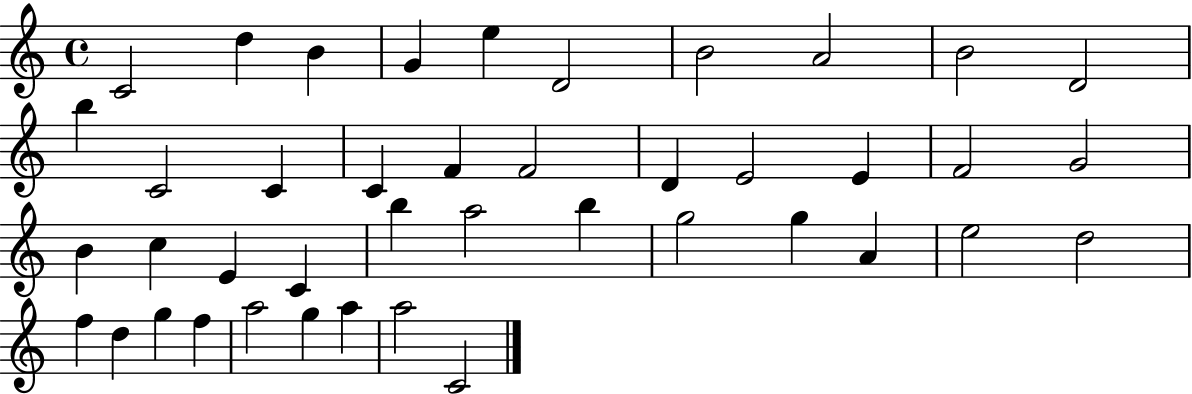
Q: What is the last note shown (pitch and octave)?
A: C4